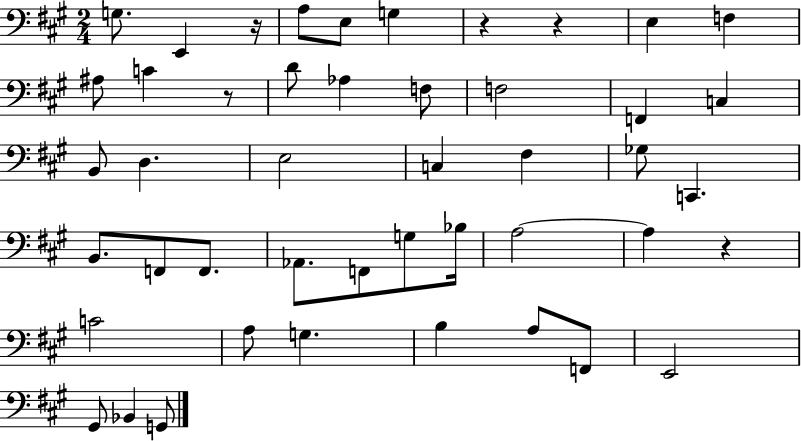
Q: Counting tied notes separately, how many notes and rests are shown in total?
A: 46